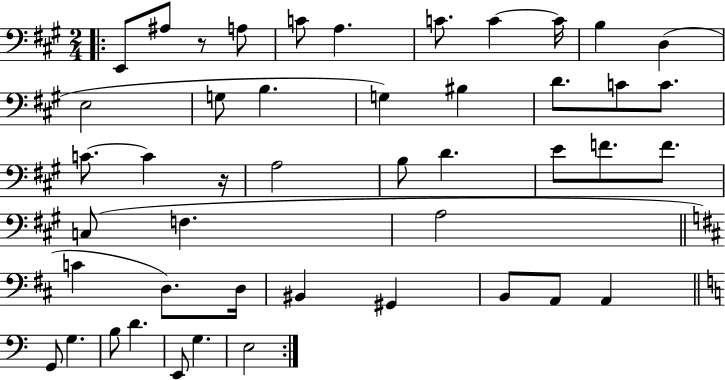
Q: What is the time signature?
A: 2/4